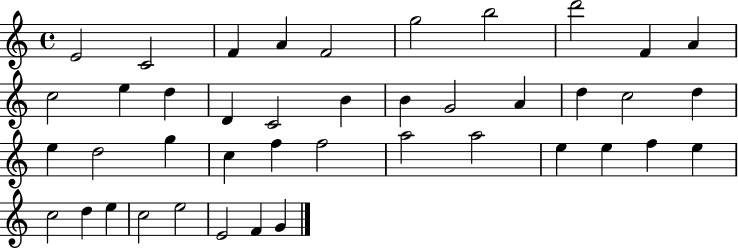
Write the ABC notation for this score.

X:1
T:
M:C
L:1/8
K:C
E4 C4 | F2 A2 F4 | g4 b4 | d'4 F2 A2 |
c4 e2 d2 | D2 C4 B2 | B2 G4 A2 | d2 c4 d2 |
e2 d4 g2 | c2 f2 f4 | a4 a4 | e2 e2 f2 e2 |
c4 d2 e2 | c4 e4 | E4 F2 G2 |]